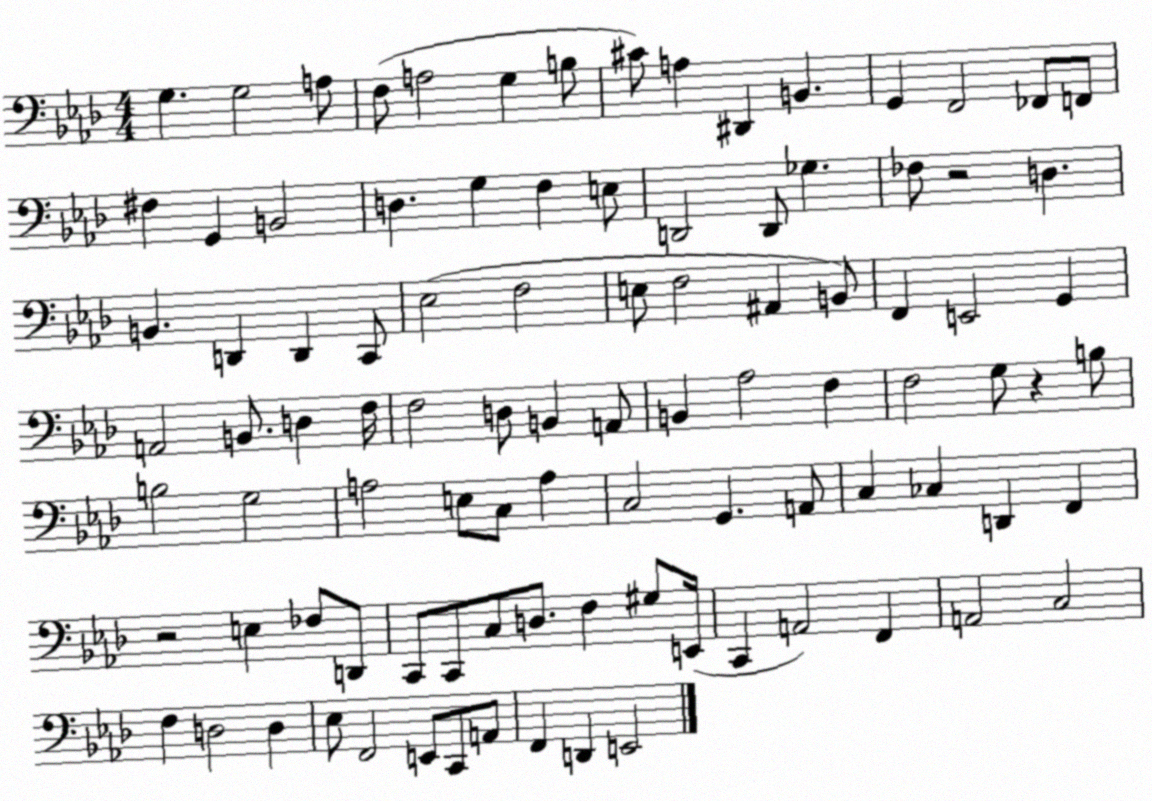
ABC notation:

X:1
T:
M:4/4
L:1/8
K:Ab clef=bass
G,3 G,4 =A, | (F, =A,4 G,2 =B, | ^C) =A,2 ^D,,2 =B,,3 | G,,2 F,,4 _F,, =F,, |
^F,2 G,,2 =B,,4 | =D,3 G,2 F,2 =E, | =D,,4 =D,, _G,3 | _F, z4 =D,3 |
=B,,3 =D,,2 =D,,2 C,, | (E,4 F,4 | =E, F,4 ^A,,2 =B,,) | F,,2 =E,,4 G,,2 |
=A,,4 =B,,3/2 =D,2 F,/2 | F,4 =D, =B,,2 =A,, | =B,,2 A,4 F,2 | F,4 G, z2 =B, |
=B,4 G,4 | =A,4 =E, C, =A,2 | C,4 G,,3 =A,, | C,2 _C,2 =D,,2 F,,2 |
z4 =E,2 _F, =D,, | C,, C,, C, =D,3/2 F,2 ^G, (=E,,/2 | C,,2 =A,,4) F,,2 | =A,,4 C,4 |
F,2 =D,4 =D,2 | E, F,,4 =E,, C,, =A,, | F,,2 =D,,2 =E,,4 |]